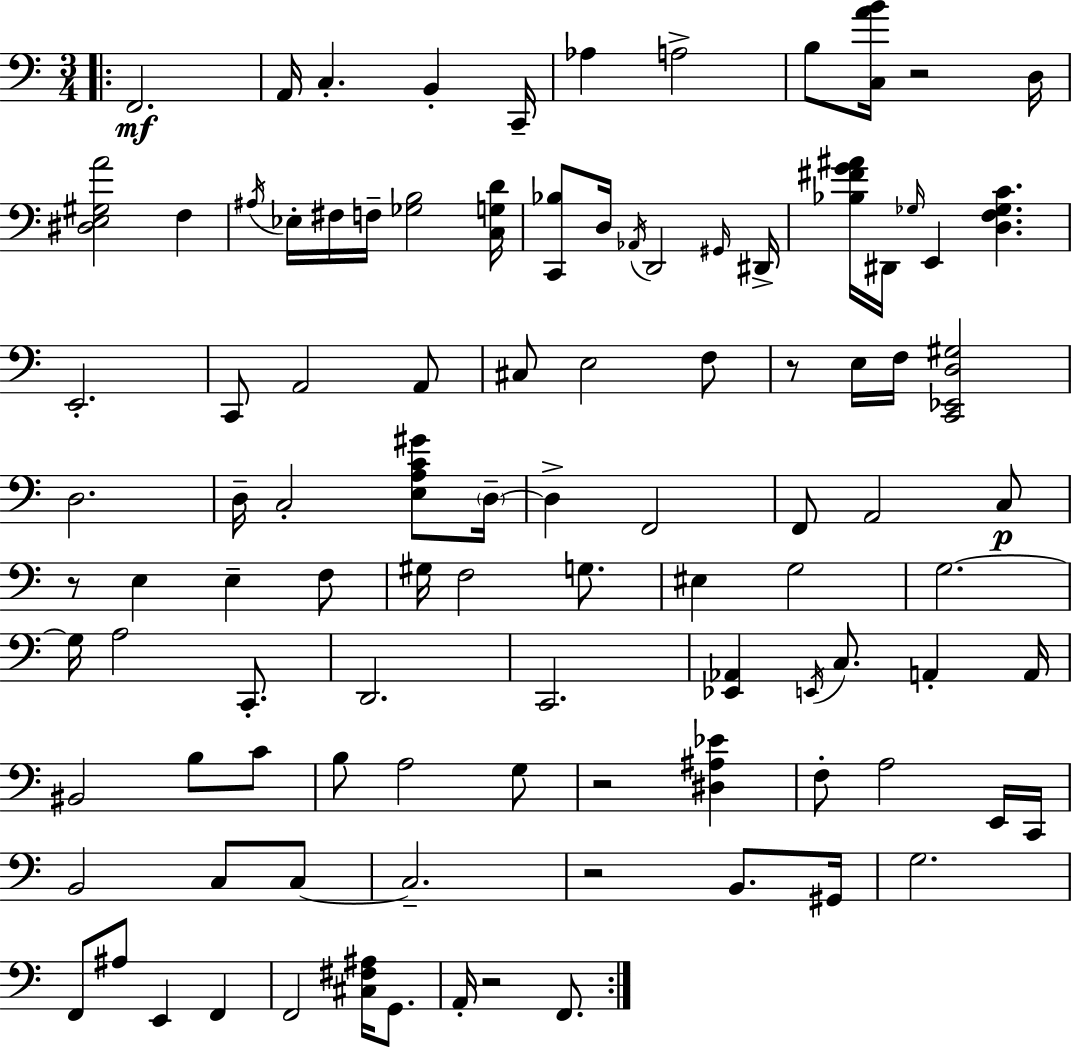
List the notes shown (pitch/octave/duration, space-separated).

F2/h. A2/s C3/q. B2/q C2/s Ab3/q A3/h B3/e [C3,A4,B4]/s R/h D3/s [D#3,E3,G#3,A4]/h F3/q {A#3/s} Eb3/s F#3/s F3/s [Gb3,B3]/h [C3,G3,D4]/s [C2,Bb3]/e D3/s {Ab2/s} D2/h {G#2/s} D#2/s [Bb3,F#4,G4,A#4]/s D#2/s {Gb3/s} E2/q [D3,F3,Gb3,C4]/q. E2/h. C2/e A2/h A2/e C#3/e E3/h F3/e R/e E3/s F3/s [C2,Eb2,D3,G#3]/h D3/h. D3/s C3/h [E3,A3,C4,G#4]/e D3/s D3/q F2/h F2/e A2/h C3/e R/e E3/q E3/q F3/e G#3/s F3/h G3/e. E#3/q G3/h G3/h. G3/s A3/h C2/e. D2/h. C2/h. [Eb2,Ab2]/q {E2/s} C3/e. A2/q A2/s B#2/h B3/e C4/e B3/e A3/h G3/e R/h [D#3,A#3,Eb4]/q F3/e A3/h E2/s C2/s B2/h C3/e C3/e C3/h. R/h B2/e. G#2/s G3/h. F2/e A#3/e E2/q F2/q F2/h [C#3,F#3,A#3]/s G2/e. A2/s R/h F2/e.